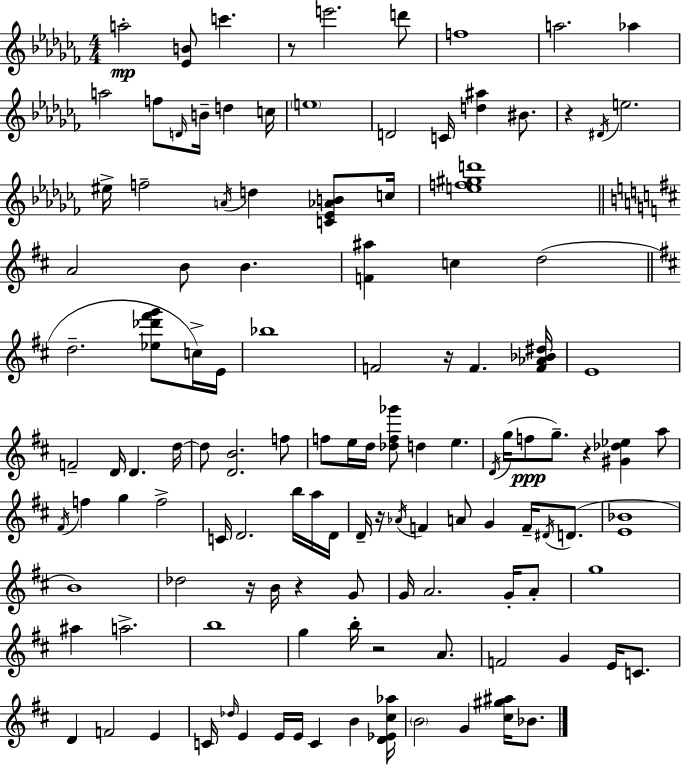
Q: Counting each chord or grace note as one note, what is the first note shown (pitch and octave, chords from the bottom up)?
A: A5